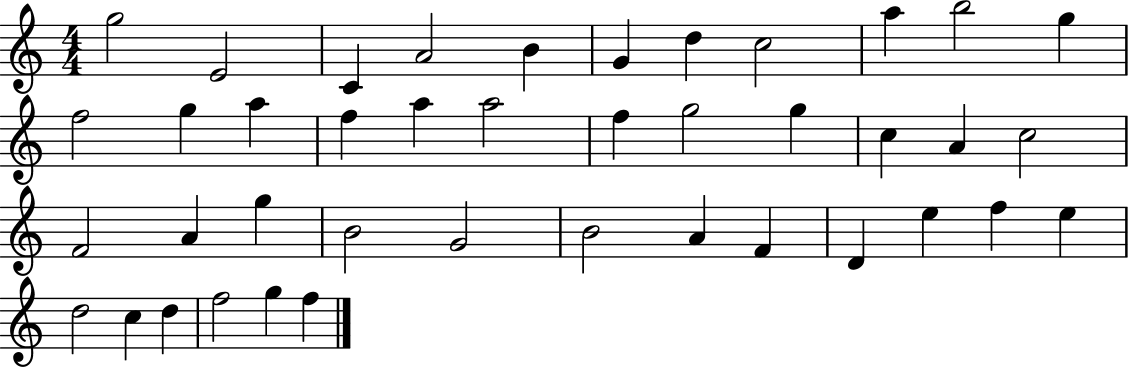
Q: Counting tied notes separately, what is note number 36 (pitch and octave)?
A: D5